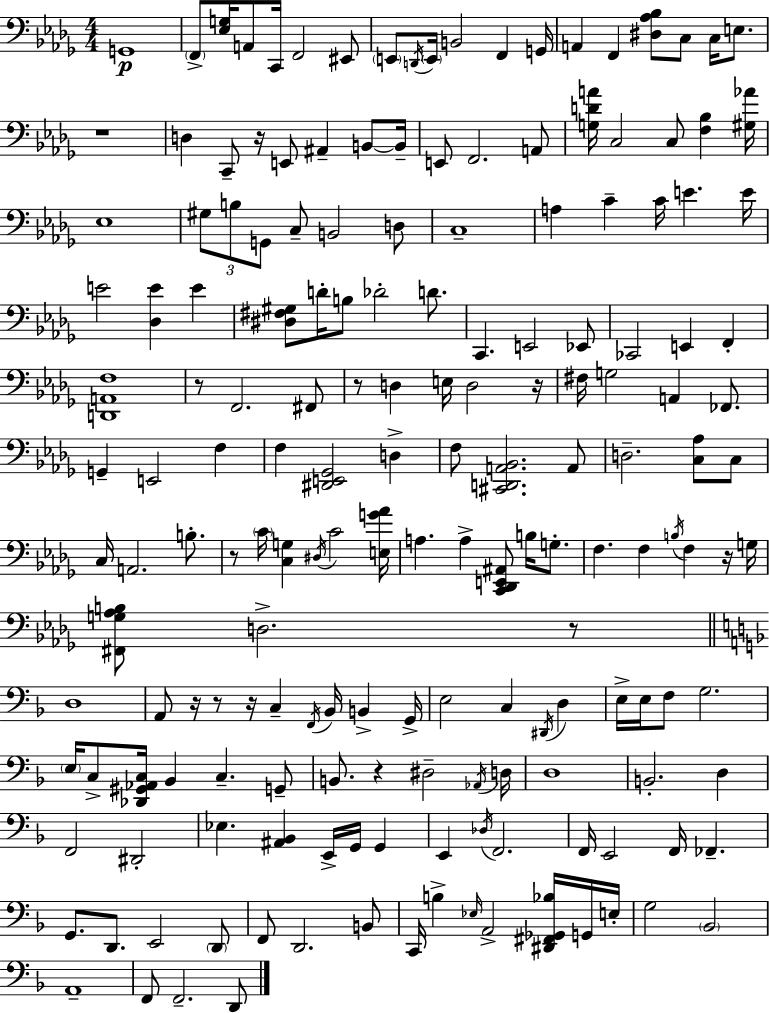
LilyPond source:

{
  \clef bass
  \numericTimeSignature
  \time 4/4
  \key bes \minor
  g,1\p | \parenthesize f,8-> <ees g>16 a,8 c,16 f,2 eis,8 | \parenthesize e,8 \acciaccatura { d,16 } \parenthesize e,16 b,2 f,4 g,16 | a,4 f,4 <dis aes bes>8 c8 c16 e8. | \break r1 | d4 c,8-- r16 e,8 ais,4-- b,8~ b,16-- | e,8 f,2. a,8 | <g d' a'>16 c2 c8 <f bes>4 <gis aes'>16 | \break ees1 | \tuplet 3/2 { gis8 b8 g,8 } c8-- b,2 d8 | c1-- | a4 c'4-- c'16 e'4. e'16 | \break e'2 <des e'>4 e'4 | <dis fis gis>8 d'16-. b8 des'2-. d'8. | c,4. e,2 ees,8 | ces,2 e,4 f,4-. | \break <d, a, f>1 | r8 f,2. fis,8 | r8 d4 e16 d2 r16 | fis16 g2 a,4 fes,8. | \break g,4-- e,2 f4 | f4 <dis, e, ges,>2 d4-> | f8 <cis, d, a, bes,>2. a,8 | d2.-- <c aes>8 c8 | \break c16 a,2. b8.-. | r8 \parenthesize c'16 <c g>4 \acciaccatura { dis16 } c'2 <e g' aes'>16 | a4. a4-> <c, des, e, ais,>8 b16 g8.-. | f4. f4 \acciaccatura { b16 } f4 r16 g16 | \break <fis, g aes b>8 d2.-> r8 | \bar "||" \break \key f \major d1 | a,8 r16 r8 r16 c4-- \acciaccatura { f,16 } bes,16 b,4-> g,16-> | e2 c4 \acciaccatura { dis,16 } d4 | e16-> e16 f8 g2. | \break \parenthesize e16 c8-> <des, gis, aes, c>16 bes,4 c4.-- g,8-- | b,8. r4 dis2-- \acciaccatura { aes,16 } d16 | d1 | b,2.-. d4 | \break f,2 dis,2-. | ees4. <ais, bes,>4 e,16-> g,16 g,4 | e,4 \acciaccatura { des16 } f,2. | f,16 e,2 f,16 fes,4.-- | \break g,8. d,8. e,2 \parenthesize d,8 | f,8 d,2. b,8 | c,16 b4-> \grace { ees16 } a,2-> <dis, fis, ges, bes>16 g,16 e16-. | g2 \parenthesize bes,2 | \break a,1-- | f,8 f,2.-- d,8 | \bar "|."
}